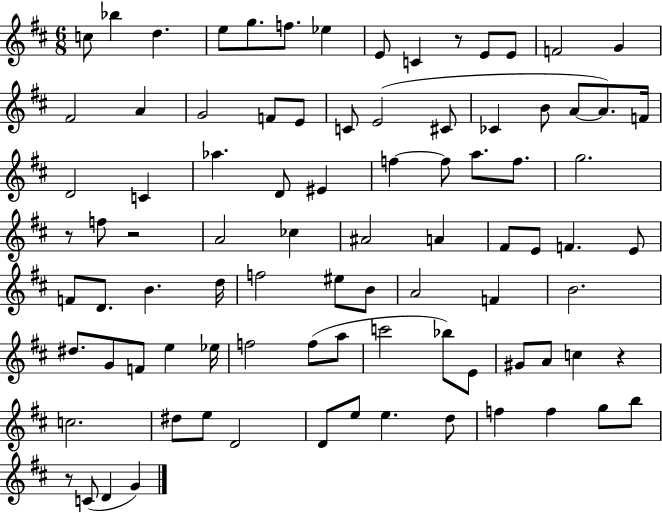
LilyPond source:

{
  \clef treble
  \numericTimeSignature
  \time 6/8
  \key d \major
  c''8 bes''4 d''4. | e''8 g''8. f''8. ees''4 | e'8 c'4 r8 e'8 e'8 | f'2 g'4 | \break fis'2 a'4 | g'2 f'8 e'8 | c'8 e'2( cis'8 | ces'4 b'8 a'8~ a'8.) f'16 | \break d'2 c'4 | aes''4. d'8 eis'4 | f''4~ f''8 a''8. f''8. | g''2. | \break r8 f''8 r2 | a'2 ces''4 | ais'2 a'4 | fis'8 e'8 f'4. e'8 | \break f'8 d'8. b'4. d''16 | f''2 eis''8 b'8 | a'2 f'4 | b'2. | \break dis''8. g'8 f'8 e''4 ees''16 | f''2 f''8( a''8 | c'''2 bes''8) e'8 | gis'8 a'8 c''4 r4 | \break c''2. | dis''8 e''8 d'2 | d'8 e''8 e''4. d''8 | f''4 f''4 g''8 b''8 | \break r8 c'8( d'4 g'4) | \bar "|."
}